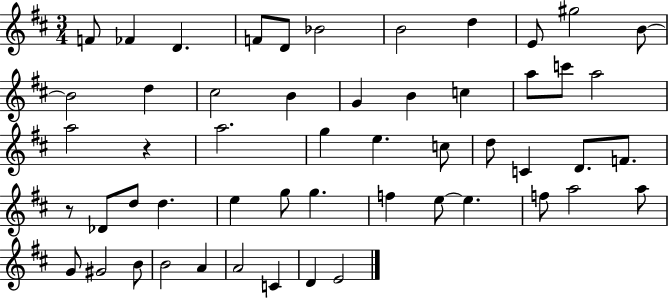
F4/e Fb4/q D4/q. F4/e D4/e Bb4/h B4/h D5/q E4/e G#5/h B4/e B4/h D5/q C#5/h B4/q G4/q B4/q C5/q A5/e C6/e A5/h A5/h R/q A5/h. G5/q E5/q. C5/e D5/e C4/q D4/e. F4/e. R/e Db4/e D5/e D5/q. E5/q G5/e G5/q. F5/q E5/e E5/q. F5/e A5/h A5/e G4/e G#4/h B4/e B4/h A4/q A4/h C4/q D4/q E4/h